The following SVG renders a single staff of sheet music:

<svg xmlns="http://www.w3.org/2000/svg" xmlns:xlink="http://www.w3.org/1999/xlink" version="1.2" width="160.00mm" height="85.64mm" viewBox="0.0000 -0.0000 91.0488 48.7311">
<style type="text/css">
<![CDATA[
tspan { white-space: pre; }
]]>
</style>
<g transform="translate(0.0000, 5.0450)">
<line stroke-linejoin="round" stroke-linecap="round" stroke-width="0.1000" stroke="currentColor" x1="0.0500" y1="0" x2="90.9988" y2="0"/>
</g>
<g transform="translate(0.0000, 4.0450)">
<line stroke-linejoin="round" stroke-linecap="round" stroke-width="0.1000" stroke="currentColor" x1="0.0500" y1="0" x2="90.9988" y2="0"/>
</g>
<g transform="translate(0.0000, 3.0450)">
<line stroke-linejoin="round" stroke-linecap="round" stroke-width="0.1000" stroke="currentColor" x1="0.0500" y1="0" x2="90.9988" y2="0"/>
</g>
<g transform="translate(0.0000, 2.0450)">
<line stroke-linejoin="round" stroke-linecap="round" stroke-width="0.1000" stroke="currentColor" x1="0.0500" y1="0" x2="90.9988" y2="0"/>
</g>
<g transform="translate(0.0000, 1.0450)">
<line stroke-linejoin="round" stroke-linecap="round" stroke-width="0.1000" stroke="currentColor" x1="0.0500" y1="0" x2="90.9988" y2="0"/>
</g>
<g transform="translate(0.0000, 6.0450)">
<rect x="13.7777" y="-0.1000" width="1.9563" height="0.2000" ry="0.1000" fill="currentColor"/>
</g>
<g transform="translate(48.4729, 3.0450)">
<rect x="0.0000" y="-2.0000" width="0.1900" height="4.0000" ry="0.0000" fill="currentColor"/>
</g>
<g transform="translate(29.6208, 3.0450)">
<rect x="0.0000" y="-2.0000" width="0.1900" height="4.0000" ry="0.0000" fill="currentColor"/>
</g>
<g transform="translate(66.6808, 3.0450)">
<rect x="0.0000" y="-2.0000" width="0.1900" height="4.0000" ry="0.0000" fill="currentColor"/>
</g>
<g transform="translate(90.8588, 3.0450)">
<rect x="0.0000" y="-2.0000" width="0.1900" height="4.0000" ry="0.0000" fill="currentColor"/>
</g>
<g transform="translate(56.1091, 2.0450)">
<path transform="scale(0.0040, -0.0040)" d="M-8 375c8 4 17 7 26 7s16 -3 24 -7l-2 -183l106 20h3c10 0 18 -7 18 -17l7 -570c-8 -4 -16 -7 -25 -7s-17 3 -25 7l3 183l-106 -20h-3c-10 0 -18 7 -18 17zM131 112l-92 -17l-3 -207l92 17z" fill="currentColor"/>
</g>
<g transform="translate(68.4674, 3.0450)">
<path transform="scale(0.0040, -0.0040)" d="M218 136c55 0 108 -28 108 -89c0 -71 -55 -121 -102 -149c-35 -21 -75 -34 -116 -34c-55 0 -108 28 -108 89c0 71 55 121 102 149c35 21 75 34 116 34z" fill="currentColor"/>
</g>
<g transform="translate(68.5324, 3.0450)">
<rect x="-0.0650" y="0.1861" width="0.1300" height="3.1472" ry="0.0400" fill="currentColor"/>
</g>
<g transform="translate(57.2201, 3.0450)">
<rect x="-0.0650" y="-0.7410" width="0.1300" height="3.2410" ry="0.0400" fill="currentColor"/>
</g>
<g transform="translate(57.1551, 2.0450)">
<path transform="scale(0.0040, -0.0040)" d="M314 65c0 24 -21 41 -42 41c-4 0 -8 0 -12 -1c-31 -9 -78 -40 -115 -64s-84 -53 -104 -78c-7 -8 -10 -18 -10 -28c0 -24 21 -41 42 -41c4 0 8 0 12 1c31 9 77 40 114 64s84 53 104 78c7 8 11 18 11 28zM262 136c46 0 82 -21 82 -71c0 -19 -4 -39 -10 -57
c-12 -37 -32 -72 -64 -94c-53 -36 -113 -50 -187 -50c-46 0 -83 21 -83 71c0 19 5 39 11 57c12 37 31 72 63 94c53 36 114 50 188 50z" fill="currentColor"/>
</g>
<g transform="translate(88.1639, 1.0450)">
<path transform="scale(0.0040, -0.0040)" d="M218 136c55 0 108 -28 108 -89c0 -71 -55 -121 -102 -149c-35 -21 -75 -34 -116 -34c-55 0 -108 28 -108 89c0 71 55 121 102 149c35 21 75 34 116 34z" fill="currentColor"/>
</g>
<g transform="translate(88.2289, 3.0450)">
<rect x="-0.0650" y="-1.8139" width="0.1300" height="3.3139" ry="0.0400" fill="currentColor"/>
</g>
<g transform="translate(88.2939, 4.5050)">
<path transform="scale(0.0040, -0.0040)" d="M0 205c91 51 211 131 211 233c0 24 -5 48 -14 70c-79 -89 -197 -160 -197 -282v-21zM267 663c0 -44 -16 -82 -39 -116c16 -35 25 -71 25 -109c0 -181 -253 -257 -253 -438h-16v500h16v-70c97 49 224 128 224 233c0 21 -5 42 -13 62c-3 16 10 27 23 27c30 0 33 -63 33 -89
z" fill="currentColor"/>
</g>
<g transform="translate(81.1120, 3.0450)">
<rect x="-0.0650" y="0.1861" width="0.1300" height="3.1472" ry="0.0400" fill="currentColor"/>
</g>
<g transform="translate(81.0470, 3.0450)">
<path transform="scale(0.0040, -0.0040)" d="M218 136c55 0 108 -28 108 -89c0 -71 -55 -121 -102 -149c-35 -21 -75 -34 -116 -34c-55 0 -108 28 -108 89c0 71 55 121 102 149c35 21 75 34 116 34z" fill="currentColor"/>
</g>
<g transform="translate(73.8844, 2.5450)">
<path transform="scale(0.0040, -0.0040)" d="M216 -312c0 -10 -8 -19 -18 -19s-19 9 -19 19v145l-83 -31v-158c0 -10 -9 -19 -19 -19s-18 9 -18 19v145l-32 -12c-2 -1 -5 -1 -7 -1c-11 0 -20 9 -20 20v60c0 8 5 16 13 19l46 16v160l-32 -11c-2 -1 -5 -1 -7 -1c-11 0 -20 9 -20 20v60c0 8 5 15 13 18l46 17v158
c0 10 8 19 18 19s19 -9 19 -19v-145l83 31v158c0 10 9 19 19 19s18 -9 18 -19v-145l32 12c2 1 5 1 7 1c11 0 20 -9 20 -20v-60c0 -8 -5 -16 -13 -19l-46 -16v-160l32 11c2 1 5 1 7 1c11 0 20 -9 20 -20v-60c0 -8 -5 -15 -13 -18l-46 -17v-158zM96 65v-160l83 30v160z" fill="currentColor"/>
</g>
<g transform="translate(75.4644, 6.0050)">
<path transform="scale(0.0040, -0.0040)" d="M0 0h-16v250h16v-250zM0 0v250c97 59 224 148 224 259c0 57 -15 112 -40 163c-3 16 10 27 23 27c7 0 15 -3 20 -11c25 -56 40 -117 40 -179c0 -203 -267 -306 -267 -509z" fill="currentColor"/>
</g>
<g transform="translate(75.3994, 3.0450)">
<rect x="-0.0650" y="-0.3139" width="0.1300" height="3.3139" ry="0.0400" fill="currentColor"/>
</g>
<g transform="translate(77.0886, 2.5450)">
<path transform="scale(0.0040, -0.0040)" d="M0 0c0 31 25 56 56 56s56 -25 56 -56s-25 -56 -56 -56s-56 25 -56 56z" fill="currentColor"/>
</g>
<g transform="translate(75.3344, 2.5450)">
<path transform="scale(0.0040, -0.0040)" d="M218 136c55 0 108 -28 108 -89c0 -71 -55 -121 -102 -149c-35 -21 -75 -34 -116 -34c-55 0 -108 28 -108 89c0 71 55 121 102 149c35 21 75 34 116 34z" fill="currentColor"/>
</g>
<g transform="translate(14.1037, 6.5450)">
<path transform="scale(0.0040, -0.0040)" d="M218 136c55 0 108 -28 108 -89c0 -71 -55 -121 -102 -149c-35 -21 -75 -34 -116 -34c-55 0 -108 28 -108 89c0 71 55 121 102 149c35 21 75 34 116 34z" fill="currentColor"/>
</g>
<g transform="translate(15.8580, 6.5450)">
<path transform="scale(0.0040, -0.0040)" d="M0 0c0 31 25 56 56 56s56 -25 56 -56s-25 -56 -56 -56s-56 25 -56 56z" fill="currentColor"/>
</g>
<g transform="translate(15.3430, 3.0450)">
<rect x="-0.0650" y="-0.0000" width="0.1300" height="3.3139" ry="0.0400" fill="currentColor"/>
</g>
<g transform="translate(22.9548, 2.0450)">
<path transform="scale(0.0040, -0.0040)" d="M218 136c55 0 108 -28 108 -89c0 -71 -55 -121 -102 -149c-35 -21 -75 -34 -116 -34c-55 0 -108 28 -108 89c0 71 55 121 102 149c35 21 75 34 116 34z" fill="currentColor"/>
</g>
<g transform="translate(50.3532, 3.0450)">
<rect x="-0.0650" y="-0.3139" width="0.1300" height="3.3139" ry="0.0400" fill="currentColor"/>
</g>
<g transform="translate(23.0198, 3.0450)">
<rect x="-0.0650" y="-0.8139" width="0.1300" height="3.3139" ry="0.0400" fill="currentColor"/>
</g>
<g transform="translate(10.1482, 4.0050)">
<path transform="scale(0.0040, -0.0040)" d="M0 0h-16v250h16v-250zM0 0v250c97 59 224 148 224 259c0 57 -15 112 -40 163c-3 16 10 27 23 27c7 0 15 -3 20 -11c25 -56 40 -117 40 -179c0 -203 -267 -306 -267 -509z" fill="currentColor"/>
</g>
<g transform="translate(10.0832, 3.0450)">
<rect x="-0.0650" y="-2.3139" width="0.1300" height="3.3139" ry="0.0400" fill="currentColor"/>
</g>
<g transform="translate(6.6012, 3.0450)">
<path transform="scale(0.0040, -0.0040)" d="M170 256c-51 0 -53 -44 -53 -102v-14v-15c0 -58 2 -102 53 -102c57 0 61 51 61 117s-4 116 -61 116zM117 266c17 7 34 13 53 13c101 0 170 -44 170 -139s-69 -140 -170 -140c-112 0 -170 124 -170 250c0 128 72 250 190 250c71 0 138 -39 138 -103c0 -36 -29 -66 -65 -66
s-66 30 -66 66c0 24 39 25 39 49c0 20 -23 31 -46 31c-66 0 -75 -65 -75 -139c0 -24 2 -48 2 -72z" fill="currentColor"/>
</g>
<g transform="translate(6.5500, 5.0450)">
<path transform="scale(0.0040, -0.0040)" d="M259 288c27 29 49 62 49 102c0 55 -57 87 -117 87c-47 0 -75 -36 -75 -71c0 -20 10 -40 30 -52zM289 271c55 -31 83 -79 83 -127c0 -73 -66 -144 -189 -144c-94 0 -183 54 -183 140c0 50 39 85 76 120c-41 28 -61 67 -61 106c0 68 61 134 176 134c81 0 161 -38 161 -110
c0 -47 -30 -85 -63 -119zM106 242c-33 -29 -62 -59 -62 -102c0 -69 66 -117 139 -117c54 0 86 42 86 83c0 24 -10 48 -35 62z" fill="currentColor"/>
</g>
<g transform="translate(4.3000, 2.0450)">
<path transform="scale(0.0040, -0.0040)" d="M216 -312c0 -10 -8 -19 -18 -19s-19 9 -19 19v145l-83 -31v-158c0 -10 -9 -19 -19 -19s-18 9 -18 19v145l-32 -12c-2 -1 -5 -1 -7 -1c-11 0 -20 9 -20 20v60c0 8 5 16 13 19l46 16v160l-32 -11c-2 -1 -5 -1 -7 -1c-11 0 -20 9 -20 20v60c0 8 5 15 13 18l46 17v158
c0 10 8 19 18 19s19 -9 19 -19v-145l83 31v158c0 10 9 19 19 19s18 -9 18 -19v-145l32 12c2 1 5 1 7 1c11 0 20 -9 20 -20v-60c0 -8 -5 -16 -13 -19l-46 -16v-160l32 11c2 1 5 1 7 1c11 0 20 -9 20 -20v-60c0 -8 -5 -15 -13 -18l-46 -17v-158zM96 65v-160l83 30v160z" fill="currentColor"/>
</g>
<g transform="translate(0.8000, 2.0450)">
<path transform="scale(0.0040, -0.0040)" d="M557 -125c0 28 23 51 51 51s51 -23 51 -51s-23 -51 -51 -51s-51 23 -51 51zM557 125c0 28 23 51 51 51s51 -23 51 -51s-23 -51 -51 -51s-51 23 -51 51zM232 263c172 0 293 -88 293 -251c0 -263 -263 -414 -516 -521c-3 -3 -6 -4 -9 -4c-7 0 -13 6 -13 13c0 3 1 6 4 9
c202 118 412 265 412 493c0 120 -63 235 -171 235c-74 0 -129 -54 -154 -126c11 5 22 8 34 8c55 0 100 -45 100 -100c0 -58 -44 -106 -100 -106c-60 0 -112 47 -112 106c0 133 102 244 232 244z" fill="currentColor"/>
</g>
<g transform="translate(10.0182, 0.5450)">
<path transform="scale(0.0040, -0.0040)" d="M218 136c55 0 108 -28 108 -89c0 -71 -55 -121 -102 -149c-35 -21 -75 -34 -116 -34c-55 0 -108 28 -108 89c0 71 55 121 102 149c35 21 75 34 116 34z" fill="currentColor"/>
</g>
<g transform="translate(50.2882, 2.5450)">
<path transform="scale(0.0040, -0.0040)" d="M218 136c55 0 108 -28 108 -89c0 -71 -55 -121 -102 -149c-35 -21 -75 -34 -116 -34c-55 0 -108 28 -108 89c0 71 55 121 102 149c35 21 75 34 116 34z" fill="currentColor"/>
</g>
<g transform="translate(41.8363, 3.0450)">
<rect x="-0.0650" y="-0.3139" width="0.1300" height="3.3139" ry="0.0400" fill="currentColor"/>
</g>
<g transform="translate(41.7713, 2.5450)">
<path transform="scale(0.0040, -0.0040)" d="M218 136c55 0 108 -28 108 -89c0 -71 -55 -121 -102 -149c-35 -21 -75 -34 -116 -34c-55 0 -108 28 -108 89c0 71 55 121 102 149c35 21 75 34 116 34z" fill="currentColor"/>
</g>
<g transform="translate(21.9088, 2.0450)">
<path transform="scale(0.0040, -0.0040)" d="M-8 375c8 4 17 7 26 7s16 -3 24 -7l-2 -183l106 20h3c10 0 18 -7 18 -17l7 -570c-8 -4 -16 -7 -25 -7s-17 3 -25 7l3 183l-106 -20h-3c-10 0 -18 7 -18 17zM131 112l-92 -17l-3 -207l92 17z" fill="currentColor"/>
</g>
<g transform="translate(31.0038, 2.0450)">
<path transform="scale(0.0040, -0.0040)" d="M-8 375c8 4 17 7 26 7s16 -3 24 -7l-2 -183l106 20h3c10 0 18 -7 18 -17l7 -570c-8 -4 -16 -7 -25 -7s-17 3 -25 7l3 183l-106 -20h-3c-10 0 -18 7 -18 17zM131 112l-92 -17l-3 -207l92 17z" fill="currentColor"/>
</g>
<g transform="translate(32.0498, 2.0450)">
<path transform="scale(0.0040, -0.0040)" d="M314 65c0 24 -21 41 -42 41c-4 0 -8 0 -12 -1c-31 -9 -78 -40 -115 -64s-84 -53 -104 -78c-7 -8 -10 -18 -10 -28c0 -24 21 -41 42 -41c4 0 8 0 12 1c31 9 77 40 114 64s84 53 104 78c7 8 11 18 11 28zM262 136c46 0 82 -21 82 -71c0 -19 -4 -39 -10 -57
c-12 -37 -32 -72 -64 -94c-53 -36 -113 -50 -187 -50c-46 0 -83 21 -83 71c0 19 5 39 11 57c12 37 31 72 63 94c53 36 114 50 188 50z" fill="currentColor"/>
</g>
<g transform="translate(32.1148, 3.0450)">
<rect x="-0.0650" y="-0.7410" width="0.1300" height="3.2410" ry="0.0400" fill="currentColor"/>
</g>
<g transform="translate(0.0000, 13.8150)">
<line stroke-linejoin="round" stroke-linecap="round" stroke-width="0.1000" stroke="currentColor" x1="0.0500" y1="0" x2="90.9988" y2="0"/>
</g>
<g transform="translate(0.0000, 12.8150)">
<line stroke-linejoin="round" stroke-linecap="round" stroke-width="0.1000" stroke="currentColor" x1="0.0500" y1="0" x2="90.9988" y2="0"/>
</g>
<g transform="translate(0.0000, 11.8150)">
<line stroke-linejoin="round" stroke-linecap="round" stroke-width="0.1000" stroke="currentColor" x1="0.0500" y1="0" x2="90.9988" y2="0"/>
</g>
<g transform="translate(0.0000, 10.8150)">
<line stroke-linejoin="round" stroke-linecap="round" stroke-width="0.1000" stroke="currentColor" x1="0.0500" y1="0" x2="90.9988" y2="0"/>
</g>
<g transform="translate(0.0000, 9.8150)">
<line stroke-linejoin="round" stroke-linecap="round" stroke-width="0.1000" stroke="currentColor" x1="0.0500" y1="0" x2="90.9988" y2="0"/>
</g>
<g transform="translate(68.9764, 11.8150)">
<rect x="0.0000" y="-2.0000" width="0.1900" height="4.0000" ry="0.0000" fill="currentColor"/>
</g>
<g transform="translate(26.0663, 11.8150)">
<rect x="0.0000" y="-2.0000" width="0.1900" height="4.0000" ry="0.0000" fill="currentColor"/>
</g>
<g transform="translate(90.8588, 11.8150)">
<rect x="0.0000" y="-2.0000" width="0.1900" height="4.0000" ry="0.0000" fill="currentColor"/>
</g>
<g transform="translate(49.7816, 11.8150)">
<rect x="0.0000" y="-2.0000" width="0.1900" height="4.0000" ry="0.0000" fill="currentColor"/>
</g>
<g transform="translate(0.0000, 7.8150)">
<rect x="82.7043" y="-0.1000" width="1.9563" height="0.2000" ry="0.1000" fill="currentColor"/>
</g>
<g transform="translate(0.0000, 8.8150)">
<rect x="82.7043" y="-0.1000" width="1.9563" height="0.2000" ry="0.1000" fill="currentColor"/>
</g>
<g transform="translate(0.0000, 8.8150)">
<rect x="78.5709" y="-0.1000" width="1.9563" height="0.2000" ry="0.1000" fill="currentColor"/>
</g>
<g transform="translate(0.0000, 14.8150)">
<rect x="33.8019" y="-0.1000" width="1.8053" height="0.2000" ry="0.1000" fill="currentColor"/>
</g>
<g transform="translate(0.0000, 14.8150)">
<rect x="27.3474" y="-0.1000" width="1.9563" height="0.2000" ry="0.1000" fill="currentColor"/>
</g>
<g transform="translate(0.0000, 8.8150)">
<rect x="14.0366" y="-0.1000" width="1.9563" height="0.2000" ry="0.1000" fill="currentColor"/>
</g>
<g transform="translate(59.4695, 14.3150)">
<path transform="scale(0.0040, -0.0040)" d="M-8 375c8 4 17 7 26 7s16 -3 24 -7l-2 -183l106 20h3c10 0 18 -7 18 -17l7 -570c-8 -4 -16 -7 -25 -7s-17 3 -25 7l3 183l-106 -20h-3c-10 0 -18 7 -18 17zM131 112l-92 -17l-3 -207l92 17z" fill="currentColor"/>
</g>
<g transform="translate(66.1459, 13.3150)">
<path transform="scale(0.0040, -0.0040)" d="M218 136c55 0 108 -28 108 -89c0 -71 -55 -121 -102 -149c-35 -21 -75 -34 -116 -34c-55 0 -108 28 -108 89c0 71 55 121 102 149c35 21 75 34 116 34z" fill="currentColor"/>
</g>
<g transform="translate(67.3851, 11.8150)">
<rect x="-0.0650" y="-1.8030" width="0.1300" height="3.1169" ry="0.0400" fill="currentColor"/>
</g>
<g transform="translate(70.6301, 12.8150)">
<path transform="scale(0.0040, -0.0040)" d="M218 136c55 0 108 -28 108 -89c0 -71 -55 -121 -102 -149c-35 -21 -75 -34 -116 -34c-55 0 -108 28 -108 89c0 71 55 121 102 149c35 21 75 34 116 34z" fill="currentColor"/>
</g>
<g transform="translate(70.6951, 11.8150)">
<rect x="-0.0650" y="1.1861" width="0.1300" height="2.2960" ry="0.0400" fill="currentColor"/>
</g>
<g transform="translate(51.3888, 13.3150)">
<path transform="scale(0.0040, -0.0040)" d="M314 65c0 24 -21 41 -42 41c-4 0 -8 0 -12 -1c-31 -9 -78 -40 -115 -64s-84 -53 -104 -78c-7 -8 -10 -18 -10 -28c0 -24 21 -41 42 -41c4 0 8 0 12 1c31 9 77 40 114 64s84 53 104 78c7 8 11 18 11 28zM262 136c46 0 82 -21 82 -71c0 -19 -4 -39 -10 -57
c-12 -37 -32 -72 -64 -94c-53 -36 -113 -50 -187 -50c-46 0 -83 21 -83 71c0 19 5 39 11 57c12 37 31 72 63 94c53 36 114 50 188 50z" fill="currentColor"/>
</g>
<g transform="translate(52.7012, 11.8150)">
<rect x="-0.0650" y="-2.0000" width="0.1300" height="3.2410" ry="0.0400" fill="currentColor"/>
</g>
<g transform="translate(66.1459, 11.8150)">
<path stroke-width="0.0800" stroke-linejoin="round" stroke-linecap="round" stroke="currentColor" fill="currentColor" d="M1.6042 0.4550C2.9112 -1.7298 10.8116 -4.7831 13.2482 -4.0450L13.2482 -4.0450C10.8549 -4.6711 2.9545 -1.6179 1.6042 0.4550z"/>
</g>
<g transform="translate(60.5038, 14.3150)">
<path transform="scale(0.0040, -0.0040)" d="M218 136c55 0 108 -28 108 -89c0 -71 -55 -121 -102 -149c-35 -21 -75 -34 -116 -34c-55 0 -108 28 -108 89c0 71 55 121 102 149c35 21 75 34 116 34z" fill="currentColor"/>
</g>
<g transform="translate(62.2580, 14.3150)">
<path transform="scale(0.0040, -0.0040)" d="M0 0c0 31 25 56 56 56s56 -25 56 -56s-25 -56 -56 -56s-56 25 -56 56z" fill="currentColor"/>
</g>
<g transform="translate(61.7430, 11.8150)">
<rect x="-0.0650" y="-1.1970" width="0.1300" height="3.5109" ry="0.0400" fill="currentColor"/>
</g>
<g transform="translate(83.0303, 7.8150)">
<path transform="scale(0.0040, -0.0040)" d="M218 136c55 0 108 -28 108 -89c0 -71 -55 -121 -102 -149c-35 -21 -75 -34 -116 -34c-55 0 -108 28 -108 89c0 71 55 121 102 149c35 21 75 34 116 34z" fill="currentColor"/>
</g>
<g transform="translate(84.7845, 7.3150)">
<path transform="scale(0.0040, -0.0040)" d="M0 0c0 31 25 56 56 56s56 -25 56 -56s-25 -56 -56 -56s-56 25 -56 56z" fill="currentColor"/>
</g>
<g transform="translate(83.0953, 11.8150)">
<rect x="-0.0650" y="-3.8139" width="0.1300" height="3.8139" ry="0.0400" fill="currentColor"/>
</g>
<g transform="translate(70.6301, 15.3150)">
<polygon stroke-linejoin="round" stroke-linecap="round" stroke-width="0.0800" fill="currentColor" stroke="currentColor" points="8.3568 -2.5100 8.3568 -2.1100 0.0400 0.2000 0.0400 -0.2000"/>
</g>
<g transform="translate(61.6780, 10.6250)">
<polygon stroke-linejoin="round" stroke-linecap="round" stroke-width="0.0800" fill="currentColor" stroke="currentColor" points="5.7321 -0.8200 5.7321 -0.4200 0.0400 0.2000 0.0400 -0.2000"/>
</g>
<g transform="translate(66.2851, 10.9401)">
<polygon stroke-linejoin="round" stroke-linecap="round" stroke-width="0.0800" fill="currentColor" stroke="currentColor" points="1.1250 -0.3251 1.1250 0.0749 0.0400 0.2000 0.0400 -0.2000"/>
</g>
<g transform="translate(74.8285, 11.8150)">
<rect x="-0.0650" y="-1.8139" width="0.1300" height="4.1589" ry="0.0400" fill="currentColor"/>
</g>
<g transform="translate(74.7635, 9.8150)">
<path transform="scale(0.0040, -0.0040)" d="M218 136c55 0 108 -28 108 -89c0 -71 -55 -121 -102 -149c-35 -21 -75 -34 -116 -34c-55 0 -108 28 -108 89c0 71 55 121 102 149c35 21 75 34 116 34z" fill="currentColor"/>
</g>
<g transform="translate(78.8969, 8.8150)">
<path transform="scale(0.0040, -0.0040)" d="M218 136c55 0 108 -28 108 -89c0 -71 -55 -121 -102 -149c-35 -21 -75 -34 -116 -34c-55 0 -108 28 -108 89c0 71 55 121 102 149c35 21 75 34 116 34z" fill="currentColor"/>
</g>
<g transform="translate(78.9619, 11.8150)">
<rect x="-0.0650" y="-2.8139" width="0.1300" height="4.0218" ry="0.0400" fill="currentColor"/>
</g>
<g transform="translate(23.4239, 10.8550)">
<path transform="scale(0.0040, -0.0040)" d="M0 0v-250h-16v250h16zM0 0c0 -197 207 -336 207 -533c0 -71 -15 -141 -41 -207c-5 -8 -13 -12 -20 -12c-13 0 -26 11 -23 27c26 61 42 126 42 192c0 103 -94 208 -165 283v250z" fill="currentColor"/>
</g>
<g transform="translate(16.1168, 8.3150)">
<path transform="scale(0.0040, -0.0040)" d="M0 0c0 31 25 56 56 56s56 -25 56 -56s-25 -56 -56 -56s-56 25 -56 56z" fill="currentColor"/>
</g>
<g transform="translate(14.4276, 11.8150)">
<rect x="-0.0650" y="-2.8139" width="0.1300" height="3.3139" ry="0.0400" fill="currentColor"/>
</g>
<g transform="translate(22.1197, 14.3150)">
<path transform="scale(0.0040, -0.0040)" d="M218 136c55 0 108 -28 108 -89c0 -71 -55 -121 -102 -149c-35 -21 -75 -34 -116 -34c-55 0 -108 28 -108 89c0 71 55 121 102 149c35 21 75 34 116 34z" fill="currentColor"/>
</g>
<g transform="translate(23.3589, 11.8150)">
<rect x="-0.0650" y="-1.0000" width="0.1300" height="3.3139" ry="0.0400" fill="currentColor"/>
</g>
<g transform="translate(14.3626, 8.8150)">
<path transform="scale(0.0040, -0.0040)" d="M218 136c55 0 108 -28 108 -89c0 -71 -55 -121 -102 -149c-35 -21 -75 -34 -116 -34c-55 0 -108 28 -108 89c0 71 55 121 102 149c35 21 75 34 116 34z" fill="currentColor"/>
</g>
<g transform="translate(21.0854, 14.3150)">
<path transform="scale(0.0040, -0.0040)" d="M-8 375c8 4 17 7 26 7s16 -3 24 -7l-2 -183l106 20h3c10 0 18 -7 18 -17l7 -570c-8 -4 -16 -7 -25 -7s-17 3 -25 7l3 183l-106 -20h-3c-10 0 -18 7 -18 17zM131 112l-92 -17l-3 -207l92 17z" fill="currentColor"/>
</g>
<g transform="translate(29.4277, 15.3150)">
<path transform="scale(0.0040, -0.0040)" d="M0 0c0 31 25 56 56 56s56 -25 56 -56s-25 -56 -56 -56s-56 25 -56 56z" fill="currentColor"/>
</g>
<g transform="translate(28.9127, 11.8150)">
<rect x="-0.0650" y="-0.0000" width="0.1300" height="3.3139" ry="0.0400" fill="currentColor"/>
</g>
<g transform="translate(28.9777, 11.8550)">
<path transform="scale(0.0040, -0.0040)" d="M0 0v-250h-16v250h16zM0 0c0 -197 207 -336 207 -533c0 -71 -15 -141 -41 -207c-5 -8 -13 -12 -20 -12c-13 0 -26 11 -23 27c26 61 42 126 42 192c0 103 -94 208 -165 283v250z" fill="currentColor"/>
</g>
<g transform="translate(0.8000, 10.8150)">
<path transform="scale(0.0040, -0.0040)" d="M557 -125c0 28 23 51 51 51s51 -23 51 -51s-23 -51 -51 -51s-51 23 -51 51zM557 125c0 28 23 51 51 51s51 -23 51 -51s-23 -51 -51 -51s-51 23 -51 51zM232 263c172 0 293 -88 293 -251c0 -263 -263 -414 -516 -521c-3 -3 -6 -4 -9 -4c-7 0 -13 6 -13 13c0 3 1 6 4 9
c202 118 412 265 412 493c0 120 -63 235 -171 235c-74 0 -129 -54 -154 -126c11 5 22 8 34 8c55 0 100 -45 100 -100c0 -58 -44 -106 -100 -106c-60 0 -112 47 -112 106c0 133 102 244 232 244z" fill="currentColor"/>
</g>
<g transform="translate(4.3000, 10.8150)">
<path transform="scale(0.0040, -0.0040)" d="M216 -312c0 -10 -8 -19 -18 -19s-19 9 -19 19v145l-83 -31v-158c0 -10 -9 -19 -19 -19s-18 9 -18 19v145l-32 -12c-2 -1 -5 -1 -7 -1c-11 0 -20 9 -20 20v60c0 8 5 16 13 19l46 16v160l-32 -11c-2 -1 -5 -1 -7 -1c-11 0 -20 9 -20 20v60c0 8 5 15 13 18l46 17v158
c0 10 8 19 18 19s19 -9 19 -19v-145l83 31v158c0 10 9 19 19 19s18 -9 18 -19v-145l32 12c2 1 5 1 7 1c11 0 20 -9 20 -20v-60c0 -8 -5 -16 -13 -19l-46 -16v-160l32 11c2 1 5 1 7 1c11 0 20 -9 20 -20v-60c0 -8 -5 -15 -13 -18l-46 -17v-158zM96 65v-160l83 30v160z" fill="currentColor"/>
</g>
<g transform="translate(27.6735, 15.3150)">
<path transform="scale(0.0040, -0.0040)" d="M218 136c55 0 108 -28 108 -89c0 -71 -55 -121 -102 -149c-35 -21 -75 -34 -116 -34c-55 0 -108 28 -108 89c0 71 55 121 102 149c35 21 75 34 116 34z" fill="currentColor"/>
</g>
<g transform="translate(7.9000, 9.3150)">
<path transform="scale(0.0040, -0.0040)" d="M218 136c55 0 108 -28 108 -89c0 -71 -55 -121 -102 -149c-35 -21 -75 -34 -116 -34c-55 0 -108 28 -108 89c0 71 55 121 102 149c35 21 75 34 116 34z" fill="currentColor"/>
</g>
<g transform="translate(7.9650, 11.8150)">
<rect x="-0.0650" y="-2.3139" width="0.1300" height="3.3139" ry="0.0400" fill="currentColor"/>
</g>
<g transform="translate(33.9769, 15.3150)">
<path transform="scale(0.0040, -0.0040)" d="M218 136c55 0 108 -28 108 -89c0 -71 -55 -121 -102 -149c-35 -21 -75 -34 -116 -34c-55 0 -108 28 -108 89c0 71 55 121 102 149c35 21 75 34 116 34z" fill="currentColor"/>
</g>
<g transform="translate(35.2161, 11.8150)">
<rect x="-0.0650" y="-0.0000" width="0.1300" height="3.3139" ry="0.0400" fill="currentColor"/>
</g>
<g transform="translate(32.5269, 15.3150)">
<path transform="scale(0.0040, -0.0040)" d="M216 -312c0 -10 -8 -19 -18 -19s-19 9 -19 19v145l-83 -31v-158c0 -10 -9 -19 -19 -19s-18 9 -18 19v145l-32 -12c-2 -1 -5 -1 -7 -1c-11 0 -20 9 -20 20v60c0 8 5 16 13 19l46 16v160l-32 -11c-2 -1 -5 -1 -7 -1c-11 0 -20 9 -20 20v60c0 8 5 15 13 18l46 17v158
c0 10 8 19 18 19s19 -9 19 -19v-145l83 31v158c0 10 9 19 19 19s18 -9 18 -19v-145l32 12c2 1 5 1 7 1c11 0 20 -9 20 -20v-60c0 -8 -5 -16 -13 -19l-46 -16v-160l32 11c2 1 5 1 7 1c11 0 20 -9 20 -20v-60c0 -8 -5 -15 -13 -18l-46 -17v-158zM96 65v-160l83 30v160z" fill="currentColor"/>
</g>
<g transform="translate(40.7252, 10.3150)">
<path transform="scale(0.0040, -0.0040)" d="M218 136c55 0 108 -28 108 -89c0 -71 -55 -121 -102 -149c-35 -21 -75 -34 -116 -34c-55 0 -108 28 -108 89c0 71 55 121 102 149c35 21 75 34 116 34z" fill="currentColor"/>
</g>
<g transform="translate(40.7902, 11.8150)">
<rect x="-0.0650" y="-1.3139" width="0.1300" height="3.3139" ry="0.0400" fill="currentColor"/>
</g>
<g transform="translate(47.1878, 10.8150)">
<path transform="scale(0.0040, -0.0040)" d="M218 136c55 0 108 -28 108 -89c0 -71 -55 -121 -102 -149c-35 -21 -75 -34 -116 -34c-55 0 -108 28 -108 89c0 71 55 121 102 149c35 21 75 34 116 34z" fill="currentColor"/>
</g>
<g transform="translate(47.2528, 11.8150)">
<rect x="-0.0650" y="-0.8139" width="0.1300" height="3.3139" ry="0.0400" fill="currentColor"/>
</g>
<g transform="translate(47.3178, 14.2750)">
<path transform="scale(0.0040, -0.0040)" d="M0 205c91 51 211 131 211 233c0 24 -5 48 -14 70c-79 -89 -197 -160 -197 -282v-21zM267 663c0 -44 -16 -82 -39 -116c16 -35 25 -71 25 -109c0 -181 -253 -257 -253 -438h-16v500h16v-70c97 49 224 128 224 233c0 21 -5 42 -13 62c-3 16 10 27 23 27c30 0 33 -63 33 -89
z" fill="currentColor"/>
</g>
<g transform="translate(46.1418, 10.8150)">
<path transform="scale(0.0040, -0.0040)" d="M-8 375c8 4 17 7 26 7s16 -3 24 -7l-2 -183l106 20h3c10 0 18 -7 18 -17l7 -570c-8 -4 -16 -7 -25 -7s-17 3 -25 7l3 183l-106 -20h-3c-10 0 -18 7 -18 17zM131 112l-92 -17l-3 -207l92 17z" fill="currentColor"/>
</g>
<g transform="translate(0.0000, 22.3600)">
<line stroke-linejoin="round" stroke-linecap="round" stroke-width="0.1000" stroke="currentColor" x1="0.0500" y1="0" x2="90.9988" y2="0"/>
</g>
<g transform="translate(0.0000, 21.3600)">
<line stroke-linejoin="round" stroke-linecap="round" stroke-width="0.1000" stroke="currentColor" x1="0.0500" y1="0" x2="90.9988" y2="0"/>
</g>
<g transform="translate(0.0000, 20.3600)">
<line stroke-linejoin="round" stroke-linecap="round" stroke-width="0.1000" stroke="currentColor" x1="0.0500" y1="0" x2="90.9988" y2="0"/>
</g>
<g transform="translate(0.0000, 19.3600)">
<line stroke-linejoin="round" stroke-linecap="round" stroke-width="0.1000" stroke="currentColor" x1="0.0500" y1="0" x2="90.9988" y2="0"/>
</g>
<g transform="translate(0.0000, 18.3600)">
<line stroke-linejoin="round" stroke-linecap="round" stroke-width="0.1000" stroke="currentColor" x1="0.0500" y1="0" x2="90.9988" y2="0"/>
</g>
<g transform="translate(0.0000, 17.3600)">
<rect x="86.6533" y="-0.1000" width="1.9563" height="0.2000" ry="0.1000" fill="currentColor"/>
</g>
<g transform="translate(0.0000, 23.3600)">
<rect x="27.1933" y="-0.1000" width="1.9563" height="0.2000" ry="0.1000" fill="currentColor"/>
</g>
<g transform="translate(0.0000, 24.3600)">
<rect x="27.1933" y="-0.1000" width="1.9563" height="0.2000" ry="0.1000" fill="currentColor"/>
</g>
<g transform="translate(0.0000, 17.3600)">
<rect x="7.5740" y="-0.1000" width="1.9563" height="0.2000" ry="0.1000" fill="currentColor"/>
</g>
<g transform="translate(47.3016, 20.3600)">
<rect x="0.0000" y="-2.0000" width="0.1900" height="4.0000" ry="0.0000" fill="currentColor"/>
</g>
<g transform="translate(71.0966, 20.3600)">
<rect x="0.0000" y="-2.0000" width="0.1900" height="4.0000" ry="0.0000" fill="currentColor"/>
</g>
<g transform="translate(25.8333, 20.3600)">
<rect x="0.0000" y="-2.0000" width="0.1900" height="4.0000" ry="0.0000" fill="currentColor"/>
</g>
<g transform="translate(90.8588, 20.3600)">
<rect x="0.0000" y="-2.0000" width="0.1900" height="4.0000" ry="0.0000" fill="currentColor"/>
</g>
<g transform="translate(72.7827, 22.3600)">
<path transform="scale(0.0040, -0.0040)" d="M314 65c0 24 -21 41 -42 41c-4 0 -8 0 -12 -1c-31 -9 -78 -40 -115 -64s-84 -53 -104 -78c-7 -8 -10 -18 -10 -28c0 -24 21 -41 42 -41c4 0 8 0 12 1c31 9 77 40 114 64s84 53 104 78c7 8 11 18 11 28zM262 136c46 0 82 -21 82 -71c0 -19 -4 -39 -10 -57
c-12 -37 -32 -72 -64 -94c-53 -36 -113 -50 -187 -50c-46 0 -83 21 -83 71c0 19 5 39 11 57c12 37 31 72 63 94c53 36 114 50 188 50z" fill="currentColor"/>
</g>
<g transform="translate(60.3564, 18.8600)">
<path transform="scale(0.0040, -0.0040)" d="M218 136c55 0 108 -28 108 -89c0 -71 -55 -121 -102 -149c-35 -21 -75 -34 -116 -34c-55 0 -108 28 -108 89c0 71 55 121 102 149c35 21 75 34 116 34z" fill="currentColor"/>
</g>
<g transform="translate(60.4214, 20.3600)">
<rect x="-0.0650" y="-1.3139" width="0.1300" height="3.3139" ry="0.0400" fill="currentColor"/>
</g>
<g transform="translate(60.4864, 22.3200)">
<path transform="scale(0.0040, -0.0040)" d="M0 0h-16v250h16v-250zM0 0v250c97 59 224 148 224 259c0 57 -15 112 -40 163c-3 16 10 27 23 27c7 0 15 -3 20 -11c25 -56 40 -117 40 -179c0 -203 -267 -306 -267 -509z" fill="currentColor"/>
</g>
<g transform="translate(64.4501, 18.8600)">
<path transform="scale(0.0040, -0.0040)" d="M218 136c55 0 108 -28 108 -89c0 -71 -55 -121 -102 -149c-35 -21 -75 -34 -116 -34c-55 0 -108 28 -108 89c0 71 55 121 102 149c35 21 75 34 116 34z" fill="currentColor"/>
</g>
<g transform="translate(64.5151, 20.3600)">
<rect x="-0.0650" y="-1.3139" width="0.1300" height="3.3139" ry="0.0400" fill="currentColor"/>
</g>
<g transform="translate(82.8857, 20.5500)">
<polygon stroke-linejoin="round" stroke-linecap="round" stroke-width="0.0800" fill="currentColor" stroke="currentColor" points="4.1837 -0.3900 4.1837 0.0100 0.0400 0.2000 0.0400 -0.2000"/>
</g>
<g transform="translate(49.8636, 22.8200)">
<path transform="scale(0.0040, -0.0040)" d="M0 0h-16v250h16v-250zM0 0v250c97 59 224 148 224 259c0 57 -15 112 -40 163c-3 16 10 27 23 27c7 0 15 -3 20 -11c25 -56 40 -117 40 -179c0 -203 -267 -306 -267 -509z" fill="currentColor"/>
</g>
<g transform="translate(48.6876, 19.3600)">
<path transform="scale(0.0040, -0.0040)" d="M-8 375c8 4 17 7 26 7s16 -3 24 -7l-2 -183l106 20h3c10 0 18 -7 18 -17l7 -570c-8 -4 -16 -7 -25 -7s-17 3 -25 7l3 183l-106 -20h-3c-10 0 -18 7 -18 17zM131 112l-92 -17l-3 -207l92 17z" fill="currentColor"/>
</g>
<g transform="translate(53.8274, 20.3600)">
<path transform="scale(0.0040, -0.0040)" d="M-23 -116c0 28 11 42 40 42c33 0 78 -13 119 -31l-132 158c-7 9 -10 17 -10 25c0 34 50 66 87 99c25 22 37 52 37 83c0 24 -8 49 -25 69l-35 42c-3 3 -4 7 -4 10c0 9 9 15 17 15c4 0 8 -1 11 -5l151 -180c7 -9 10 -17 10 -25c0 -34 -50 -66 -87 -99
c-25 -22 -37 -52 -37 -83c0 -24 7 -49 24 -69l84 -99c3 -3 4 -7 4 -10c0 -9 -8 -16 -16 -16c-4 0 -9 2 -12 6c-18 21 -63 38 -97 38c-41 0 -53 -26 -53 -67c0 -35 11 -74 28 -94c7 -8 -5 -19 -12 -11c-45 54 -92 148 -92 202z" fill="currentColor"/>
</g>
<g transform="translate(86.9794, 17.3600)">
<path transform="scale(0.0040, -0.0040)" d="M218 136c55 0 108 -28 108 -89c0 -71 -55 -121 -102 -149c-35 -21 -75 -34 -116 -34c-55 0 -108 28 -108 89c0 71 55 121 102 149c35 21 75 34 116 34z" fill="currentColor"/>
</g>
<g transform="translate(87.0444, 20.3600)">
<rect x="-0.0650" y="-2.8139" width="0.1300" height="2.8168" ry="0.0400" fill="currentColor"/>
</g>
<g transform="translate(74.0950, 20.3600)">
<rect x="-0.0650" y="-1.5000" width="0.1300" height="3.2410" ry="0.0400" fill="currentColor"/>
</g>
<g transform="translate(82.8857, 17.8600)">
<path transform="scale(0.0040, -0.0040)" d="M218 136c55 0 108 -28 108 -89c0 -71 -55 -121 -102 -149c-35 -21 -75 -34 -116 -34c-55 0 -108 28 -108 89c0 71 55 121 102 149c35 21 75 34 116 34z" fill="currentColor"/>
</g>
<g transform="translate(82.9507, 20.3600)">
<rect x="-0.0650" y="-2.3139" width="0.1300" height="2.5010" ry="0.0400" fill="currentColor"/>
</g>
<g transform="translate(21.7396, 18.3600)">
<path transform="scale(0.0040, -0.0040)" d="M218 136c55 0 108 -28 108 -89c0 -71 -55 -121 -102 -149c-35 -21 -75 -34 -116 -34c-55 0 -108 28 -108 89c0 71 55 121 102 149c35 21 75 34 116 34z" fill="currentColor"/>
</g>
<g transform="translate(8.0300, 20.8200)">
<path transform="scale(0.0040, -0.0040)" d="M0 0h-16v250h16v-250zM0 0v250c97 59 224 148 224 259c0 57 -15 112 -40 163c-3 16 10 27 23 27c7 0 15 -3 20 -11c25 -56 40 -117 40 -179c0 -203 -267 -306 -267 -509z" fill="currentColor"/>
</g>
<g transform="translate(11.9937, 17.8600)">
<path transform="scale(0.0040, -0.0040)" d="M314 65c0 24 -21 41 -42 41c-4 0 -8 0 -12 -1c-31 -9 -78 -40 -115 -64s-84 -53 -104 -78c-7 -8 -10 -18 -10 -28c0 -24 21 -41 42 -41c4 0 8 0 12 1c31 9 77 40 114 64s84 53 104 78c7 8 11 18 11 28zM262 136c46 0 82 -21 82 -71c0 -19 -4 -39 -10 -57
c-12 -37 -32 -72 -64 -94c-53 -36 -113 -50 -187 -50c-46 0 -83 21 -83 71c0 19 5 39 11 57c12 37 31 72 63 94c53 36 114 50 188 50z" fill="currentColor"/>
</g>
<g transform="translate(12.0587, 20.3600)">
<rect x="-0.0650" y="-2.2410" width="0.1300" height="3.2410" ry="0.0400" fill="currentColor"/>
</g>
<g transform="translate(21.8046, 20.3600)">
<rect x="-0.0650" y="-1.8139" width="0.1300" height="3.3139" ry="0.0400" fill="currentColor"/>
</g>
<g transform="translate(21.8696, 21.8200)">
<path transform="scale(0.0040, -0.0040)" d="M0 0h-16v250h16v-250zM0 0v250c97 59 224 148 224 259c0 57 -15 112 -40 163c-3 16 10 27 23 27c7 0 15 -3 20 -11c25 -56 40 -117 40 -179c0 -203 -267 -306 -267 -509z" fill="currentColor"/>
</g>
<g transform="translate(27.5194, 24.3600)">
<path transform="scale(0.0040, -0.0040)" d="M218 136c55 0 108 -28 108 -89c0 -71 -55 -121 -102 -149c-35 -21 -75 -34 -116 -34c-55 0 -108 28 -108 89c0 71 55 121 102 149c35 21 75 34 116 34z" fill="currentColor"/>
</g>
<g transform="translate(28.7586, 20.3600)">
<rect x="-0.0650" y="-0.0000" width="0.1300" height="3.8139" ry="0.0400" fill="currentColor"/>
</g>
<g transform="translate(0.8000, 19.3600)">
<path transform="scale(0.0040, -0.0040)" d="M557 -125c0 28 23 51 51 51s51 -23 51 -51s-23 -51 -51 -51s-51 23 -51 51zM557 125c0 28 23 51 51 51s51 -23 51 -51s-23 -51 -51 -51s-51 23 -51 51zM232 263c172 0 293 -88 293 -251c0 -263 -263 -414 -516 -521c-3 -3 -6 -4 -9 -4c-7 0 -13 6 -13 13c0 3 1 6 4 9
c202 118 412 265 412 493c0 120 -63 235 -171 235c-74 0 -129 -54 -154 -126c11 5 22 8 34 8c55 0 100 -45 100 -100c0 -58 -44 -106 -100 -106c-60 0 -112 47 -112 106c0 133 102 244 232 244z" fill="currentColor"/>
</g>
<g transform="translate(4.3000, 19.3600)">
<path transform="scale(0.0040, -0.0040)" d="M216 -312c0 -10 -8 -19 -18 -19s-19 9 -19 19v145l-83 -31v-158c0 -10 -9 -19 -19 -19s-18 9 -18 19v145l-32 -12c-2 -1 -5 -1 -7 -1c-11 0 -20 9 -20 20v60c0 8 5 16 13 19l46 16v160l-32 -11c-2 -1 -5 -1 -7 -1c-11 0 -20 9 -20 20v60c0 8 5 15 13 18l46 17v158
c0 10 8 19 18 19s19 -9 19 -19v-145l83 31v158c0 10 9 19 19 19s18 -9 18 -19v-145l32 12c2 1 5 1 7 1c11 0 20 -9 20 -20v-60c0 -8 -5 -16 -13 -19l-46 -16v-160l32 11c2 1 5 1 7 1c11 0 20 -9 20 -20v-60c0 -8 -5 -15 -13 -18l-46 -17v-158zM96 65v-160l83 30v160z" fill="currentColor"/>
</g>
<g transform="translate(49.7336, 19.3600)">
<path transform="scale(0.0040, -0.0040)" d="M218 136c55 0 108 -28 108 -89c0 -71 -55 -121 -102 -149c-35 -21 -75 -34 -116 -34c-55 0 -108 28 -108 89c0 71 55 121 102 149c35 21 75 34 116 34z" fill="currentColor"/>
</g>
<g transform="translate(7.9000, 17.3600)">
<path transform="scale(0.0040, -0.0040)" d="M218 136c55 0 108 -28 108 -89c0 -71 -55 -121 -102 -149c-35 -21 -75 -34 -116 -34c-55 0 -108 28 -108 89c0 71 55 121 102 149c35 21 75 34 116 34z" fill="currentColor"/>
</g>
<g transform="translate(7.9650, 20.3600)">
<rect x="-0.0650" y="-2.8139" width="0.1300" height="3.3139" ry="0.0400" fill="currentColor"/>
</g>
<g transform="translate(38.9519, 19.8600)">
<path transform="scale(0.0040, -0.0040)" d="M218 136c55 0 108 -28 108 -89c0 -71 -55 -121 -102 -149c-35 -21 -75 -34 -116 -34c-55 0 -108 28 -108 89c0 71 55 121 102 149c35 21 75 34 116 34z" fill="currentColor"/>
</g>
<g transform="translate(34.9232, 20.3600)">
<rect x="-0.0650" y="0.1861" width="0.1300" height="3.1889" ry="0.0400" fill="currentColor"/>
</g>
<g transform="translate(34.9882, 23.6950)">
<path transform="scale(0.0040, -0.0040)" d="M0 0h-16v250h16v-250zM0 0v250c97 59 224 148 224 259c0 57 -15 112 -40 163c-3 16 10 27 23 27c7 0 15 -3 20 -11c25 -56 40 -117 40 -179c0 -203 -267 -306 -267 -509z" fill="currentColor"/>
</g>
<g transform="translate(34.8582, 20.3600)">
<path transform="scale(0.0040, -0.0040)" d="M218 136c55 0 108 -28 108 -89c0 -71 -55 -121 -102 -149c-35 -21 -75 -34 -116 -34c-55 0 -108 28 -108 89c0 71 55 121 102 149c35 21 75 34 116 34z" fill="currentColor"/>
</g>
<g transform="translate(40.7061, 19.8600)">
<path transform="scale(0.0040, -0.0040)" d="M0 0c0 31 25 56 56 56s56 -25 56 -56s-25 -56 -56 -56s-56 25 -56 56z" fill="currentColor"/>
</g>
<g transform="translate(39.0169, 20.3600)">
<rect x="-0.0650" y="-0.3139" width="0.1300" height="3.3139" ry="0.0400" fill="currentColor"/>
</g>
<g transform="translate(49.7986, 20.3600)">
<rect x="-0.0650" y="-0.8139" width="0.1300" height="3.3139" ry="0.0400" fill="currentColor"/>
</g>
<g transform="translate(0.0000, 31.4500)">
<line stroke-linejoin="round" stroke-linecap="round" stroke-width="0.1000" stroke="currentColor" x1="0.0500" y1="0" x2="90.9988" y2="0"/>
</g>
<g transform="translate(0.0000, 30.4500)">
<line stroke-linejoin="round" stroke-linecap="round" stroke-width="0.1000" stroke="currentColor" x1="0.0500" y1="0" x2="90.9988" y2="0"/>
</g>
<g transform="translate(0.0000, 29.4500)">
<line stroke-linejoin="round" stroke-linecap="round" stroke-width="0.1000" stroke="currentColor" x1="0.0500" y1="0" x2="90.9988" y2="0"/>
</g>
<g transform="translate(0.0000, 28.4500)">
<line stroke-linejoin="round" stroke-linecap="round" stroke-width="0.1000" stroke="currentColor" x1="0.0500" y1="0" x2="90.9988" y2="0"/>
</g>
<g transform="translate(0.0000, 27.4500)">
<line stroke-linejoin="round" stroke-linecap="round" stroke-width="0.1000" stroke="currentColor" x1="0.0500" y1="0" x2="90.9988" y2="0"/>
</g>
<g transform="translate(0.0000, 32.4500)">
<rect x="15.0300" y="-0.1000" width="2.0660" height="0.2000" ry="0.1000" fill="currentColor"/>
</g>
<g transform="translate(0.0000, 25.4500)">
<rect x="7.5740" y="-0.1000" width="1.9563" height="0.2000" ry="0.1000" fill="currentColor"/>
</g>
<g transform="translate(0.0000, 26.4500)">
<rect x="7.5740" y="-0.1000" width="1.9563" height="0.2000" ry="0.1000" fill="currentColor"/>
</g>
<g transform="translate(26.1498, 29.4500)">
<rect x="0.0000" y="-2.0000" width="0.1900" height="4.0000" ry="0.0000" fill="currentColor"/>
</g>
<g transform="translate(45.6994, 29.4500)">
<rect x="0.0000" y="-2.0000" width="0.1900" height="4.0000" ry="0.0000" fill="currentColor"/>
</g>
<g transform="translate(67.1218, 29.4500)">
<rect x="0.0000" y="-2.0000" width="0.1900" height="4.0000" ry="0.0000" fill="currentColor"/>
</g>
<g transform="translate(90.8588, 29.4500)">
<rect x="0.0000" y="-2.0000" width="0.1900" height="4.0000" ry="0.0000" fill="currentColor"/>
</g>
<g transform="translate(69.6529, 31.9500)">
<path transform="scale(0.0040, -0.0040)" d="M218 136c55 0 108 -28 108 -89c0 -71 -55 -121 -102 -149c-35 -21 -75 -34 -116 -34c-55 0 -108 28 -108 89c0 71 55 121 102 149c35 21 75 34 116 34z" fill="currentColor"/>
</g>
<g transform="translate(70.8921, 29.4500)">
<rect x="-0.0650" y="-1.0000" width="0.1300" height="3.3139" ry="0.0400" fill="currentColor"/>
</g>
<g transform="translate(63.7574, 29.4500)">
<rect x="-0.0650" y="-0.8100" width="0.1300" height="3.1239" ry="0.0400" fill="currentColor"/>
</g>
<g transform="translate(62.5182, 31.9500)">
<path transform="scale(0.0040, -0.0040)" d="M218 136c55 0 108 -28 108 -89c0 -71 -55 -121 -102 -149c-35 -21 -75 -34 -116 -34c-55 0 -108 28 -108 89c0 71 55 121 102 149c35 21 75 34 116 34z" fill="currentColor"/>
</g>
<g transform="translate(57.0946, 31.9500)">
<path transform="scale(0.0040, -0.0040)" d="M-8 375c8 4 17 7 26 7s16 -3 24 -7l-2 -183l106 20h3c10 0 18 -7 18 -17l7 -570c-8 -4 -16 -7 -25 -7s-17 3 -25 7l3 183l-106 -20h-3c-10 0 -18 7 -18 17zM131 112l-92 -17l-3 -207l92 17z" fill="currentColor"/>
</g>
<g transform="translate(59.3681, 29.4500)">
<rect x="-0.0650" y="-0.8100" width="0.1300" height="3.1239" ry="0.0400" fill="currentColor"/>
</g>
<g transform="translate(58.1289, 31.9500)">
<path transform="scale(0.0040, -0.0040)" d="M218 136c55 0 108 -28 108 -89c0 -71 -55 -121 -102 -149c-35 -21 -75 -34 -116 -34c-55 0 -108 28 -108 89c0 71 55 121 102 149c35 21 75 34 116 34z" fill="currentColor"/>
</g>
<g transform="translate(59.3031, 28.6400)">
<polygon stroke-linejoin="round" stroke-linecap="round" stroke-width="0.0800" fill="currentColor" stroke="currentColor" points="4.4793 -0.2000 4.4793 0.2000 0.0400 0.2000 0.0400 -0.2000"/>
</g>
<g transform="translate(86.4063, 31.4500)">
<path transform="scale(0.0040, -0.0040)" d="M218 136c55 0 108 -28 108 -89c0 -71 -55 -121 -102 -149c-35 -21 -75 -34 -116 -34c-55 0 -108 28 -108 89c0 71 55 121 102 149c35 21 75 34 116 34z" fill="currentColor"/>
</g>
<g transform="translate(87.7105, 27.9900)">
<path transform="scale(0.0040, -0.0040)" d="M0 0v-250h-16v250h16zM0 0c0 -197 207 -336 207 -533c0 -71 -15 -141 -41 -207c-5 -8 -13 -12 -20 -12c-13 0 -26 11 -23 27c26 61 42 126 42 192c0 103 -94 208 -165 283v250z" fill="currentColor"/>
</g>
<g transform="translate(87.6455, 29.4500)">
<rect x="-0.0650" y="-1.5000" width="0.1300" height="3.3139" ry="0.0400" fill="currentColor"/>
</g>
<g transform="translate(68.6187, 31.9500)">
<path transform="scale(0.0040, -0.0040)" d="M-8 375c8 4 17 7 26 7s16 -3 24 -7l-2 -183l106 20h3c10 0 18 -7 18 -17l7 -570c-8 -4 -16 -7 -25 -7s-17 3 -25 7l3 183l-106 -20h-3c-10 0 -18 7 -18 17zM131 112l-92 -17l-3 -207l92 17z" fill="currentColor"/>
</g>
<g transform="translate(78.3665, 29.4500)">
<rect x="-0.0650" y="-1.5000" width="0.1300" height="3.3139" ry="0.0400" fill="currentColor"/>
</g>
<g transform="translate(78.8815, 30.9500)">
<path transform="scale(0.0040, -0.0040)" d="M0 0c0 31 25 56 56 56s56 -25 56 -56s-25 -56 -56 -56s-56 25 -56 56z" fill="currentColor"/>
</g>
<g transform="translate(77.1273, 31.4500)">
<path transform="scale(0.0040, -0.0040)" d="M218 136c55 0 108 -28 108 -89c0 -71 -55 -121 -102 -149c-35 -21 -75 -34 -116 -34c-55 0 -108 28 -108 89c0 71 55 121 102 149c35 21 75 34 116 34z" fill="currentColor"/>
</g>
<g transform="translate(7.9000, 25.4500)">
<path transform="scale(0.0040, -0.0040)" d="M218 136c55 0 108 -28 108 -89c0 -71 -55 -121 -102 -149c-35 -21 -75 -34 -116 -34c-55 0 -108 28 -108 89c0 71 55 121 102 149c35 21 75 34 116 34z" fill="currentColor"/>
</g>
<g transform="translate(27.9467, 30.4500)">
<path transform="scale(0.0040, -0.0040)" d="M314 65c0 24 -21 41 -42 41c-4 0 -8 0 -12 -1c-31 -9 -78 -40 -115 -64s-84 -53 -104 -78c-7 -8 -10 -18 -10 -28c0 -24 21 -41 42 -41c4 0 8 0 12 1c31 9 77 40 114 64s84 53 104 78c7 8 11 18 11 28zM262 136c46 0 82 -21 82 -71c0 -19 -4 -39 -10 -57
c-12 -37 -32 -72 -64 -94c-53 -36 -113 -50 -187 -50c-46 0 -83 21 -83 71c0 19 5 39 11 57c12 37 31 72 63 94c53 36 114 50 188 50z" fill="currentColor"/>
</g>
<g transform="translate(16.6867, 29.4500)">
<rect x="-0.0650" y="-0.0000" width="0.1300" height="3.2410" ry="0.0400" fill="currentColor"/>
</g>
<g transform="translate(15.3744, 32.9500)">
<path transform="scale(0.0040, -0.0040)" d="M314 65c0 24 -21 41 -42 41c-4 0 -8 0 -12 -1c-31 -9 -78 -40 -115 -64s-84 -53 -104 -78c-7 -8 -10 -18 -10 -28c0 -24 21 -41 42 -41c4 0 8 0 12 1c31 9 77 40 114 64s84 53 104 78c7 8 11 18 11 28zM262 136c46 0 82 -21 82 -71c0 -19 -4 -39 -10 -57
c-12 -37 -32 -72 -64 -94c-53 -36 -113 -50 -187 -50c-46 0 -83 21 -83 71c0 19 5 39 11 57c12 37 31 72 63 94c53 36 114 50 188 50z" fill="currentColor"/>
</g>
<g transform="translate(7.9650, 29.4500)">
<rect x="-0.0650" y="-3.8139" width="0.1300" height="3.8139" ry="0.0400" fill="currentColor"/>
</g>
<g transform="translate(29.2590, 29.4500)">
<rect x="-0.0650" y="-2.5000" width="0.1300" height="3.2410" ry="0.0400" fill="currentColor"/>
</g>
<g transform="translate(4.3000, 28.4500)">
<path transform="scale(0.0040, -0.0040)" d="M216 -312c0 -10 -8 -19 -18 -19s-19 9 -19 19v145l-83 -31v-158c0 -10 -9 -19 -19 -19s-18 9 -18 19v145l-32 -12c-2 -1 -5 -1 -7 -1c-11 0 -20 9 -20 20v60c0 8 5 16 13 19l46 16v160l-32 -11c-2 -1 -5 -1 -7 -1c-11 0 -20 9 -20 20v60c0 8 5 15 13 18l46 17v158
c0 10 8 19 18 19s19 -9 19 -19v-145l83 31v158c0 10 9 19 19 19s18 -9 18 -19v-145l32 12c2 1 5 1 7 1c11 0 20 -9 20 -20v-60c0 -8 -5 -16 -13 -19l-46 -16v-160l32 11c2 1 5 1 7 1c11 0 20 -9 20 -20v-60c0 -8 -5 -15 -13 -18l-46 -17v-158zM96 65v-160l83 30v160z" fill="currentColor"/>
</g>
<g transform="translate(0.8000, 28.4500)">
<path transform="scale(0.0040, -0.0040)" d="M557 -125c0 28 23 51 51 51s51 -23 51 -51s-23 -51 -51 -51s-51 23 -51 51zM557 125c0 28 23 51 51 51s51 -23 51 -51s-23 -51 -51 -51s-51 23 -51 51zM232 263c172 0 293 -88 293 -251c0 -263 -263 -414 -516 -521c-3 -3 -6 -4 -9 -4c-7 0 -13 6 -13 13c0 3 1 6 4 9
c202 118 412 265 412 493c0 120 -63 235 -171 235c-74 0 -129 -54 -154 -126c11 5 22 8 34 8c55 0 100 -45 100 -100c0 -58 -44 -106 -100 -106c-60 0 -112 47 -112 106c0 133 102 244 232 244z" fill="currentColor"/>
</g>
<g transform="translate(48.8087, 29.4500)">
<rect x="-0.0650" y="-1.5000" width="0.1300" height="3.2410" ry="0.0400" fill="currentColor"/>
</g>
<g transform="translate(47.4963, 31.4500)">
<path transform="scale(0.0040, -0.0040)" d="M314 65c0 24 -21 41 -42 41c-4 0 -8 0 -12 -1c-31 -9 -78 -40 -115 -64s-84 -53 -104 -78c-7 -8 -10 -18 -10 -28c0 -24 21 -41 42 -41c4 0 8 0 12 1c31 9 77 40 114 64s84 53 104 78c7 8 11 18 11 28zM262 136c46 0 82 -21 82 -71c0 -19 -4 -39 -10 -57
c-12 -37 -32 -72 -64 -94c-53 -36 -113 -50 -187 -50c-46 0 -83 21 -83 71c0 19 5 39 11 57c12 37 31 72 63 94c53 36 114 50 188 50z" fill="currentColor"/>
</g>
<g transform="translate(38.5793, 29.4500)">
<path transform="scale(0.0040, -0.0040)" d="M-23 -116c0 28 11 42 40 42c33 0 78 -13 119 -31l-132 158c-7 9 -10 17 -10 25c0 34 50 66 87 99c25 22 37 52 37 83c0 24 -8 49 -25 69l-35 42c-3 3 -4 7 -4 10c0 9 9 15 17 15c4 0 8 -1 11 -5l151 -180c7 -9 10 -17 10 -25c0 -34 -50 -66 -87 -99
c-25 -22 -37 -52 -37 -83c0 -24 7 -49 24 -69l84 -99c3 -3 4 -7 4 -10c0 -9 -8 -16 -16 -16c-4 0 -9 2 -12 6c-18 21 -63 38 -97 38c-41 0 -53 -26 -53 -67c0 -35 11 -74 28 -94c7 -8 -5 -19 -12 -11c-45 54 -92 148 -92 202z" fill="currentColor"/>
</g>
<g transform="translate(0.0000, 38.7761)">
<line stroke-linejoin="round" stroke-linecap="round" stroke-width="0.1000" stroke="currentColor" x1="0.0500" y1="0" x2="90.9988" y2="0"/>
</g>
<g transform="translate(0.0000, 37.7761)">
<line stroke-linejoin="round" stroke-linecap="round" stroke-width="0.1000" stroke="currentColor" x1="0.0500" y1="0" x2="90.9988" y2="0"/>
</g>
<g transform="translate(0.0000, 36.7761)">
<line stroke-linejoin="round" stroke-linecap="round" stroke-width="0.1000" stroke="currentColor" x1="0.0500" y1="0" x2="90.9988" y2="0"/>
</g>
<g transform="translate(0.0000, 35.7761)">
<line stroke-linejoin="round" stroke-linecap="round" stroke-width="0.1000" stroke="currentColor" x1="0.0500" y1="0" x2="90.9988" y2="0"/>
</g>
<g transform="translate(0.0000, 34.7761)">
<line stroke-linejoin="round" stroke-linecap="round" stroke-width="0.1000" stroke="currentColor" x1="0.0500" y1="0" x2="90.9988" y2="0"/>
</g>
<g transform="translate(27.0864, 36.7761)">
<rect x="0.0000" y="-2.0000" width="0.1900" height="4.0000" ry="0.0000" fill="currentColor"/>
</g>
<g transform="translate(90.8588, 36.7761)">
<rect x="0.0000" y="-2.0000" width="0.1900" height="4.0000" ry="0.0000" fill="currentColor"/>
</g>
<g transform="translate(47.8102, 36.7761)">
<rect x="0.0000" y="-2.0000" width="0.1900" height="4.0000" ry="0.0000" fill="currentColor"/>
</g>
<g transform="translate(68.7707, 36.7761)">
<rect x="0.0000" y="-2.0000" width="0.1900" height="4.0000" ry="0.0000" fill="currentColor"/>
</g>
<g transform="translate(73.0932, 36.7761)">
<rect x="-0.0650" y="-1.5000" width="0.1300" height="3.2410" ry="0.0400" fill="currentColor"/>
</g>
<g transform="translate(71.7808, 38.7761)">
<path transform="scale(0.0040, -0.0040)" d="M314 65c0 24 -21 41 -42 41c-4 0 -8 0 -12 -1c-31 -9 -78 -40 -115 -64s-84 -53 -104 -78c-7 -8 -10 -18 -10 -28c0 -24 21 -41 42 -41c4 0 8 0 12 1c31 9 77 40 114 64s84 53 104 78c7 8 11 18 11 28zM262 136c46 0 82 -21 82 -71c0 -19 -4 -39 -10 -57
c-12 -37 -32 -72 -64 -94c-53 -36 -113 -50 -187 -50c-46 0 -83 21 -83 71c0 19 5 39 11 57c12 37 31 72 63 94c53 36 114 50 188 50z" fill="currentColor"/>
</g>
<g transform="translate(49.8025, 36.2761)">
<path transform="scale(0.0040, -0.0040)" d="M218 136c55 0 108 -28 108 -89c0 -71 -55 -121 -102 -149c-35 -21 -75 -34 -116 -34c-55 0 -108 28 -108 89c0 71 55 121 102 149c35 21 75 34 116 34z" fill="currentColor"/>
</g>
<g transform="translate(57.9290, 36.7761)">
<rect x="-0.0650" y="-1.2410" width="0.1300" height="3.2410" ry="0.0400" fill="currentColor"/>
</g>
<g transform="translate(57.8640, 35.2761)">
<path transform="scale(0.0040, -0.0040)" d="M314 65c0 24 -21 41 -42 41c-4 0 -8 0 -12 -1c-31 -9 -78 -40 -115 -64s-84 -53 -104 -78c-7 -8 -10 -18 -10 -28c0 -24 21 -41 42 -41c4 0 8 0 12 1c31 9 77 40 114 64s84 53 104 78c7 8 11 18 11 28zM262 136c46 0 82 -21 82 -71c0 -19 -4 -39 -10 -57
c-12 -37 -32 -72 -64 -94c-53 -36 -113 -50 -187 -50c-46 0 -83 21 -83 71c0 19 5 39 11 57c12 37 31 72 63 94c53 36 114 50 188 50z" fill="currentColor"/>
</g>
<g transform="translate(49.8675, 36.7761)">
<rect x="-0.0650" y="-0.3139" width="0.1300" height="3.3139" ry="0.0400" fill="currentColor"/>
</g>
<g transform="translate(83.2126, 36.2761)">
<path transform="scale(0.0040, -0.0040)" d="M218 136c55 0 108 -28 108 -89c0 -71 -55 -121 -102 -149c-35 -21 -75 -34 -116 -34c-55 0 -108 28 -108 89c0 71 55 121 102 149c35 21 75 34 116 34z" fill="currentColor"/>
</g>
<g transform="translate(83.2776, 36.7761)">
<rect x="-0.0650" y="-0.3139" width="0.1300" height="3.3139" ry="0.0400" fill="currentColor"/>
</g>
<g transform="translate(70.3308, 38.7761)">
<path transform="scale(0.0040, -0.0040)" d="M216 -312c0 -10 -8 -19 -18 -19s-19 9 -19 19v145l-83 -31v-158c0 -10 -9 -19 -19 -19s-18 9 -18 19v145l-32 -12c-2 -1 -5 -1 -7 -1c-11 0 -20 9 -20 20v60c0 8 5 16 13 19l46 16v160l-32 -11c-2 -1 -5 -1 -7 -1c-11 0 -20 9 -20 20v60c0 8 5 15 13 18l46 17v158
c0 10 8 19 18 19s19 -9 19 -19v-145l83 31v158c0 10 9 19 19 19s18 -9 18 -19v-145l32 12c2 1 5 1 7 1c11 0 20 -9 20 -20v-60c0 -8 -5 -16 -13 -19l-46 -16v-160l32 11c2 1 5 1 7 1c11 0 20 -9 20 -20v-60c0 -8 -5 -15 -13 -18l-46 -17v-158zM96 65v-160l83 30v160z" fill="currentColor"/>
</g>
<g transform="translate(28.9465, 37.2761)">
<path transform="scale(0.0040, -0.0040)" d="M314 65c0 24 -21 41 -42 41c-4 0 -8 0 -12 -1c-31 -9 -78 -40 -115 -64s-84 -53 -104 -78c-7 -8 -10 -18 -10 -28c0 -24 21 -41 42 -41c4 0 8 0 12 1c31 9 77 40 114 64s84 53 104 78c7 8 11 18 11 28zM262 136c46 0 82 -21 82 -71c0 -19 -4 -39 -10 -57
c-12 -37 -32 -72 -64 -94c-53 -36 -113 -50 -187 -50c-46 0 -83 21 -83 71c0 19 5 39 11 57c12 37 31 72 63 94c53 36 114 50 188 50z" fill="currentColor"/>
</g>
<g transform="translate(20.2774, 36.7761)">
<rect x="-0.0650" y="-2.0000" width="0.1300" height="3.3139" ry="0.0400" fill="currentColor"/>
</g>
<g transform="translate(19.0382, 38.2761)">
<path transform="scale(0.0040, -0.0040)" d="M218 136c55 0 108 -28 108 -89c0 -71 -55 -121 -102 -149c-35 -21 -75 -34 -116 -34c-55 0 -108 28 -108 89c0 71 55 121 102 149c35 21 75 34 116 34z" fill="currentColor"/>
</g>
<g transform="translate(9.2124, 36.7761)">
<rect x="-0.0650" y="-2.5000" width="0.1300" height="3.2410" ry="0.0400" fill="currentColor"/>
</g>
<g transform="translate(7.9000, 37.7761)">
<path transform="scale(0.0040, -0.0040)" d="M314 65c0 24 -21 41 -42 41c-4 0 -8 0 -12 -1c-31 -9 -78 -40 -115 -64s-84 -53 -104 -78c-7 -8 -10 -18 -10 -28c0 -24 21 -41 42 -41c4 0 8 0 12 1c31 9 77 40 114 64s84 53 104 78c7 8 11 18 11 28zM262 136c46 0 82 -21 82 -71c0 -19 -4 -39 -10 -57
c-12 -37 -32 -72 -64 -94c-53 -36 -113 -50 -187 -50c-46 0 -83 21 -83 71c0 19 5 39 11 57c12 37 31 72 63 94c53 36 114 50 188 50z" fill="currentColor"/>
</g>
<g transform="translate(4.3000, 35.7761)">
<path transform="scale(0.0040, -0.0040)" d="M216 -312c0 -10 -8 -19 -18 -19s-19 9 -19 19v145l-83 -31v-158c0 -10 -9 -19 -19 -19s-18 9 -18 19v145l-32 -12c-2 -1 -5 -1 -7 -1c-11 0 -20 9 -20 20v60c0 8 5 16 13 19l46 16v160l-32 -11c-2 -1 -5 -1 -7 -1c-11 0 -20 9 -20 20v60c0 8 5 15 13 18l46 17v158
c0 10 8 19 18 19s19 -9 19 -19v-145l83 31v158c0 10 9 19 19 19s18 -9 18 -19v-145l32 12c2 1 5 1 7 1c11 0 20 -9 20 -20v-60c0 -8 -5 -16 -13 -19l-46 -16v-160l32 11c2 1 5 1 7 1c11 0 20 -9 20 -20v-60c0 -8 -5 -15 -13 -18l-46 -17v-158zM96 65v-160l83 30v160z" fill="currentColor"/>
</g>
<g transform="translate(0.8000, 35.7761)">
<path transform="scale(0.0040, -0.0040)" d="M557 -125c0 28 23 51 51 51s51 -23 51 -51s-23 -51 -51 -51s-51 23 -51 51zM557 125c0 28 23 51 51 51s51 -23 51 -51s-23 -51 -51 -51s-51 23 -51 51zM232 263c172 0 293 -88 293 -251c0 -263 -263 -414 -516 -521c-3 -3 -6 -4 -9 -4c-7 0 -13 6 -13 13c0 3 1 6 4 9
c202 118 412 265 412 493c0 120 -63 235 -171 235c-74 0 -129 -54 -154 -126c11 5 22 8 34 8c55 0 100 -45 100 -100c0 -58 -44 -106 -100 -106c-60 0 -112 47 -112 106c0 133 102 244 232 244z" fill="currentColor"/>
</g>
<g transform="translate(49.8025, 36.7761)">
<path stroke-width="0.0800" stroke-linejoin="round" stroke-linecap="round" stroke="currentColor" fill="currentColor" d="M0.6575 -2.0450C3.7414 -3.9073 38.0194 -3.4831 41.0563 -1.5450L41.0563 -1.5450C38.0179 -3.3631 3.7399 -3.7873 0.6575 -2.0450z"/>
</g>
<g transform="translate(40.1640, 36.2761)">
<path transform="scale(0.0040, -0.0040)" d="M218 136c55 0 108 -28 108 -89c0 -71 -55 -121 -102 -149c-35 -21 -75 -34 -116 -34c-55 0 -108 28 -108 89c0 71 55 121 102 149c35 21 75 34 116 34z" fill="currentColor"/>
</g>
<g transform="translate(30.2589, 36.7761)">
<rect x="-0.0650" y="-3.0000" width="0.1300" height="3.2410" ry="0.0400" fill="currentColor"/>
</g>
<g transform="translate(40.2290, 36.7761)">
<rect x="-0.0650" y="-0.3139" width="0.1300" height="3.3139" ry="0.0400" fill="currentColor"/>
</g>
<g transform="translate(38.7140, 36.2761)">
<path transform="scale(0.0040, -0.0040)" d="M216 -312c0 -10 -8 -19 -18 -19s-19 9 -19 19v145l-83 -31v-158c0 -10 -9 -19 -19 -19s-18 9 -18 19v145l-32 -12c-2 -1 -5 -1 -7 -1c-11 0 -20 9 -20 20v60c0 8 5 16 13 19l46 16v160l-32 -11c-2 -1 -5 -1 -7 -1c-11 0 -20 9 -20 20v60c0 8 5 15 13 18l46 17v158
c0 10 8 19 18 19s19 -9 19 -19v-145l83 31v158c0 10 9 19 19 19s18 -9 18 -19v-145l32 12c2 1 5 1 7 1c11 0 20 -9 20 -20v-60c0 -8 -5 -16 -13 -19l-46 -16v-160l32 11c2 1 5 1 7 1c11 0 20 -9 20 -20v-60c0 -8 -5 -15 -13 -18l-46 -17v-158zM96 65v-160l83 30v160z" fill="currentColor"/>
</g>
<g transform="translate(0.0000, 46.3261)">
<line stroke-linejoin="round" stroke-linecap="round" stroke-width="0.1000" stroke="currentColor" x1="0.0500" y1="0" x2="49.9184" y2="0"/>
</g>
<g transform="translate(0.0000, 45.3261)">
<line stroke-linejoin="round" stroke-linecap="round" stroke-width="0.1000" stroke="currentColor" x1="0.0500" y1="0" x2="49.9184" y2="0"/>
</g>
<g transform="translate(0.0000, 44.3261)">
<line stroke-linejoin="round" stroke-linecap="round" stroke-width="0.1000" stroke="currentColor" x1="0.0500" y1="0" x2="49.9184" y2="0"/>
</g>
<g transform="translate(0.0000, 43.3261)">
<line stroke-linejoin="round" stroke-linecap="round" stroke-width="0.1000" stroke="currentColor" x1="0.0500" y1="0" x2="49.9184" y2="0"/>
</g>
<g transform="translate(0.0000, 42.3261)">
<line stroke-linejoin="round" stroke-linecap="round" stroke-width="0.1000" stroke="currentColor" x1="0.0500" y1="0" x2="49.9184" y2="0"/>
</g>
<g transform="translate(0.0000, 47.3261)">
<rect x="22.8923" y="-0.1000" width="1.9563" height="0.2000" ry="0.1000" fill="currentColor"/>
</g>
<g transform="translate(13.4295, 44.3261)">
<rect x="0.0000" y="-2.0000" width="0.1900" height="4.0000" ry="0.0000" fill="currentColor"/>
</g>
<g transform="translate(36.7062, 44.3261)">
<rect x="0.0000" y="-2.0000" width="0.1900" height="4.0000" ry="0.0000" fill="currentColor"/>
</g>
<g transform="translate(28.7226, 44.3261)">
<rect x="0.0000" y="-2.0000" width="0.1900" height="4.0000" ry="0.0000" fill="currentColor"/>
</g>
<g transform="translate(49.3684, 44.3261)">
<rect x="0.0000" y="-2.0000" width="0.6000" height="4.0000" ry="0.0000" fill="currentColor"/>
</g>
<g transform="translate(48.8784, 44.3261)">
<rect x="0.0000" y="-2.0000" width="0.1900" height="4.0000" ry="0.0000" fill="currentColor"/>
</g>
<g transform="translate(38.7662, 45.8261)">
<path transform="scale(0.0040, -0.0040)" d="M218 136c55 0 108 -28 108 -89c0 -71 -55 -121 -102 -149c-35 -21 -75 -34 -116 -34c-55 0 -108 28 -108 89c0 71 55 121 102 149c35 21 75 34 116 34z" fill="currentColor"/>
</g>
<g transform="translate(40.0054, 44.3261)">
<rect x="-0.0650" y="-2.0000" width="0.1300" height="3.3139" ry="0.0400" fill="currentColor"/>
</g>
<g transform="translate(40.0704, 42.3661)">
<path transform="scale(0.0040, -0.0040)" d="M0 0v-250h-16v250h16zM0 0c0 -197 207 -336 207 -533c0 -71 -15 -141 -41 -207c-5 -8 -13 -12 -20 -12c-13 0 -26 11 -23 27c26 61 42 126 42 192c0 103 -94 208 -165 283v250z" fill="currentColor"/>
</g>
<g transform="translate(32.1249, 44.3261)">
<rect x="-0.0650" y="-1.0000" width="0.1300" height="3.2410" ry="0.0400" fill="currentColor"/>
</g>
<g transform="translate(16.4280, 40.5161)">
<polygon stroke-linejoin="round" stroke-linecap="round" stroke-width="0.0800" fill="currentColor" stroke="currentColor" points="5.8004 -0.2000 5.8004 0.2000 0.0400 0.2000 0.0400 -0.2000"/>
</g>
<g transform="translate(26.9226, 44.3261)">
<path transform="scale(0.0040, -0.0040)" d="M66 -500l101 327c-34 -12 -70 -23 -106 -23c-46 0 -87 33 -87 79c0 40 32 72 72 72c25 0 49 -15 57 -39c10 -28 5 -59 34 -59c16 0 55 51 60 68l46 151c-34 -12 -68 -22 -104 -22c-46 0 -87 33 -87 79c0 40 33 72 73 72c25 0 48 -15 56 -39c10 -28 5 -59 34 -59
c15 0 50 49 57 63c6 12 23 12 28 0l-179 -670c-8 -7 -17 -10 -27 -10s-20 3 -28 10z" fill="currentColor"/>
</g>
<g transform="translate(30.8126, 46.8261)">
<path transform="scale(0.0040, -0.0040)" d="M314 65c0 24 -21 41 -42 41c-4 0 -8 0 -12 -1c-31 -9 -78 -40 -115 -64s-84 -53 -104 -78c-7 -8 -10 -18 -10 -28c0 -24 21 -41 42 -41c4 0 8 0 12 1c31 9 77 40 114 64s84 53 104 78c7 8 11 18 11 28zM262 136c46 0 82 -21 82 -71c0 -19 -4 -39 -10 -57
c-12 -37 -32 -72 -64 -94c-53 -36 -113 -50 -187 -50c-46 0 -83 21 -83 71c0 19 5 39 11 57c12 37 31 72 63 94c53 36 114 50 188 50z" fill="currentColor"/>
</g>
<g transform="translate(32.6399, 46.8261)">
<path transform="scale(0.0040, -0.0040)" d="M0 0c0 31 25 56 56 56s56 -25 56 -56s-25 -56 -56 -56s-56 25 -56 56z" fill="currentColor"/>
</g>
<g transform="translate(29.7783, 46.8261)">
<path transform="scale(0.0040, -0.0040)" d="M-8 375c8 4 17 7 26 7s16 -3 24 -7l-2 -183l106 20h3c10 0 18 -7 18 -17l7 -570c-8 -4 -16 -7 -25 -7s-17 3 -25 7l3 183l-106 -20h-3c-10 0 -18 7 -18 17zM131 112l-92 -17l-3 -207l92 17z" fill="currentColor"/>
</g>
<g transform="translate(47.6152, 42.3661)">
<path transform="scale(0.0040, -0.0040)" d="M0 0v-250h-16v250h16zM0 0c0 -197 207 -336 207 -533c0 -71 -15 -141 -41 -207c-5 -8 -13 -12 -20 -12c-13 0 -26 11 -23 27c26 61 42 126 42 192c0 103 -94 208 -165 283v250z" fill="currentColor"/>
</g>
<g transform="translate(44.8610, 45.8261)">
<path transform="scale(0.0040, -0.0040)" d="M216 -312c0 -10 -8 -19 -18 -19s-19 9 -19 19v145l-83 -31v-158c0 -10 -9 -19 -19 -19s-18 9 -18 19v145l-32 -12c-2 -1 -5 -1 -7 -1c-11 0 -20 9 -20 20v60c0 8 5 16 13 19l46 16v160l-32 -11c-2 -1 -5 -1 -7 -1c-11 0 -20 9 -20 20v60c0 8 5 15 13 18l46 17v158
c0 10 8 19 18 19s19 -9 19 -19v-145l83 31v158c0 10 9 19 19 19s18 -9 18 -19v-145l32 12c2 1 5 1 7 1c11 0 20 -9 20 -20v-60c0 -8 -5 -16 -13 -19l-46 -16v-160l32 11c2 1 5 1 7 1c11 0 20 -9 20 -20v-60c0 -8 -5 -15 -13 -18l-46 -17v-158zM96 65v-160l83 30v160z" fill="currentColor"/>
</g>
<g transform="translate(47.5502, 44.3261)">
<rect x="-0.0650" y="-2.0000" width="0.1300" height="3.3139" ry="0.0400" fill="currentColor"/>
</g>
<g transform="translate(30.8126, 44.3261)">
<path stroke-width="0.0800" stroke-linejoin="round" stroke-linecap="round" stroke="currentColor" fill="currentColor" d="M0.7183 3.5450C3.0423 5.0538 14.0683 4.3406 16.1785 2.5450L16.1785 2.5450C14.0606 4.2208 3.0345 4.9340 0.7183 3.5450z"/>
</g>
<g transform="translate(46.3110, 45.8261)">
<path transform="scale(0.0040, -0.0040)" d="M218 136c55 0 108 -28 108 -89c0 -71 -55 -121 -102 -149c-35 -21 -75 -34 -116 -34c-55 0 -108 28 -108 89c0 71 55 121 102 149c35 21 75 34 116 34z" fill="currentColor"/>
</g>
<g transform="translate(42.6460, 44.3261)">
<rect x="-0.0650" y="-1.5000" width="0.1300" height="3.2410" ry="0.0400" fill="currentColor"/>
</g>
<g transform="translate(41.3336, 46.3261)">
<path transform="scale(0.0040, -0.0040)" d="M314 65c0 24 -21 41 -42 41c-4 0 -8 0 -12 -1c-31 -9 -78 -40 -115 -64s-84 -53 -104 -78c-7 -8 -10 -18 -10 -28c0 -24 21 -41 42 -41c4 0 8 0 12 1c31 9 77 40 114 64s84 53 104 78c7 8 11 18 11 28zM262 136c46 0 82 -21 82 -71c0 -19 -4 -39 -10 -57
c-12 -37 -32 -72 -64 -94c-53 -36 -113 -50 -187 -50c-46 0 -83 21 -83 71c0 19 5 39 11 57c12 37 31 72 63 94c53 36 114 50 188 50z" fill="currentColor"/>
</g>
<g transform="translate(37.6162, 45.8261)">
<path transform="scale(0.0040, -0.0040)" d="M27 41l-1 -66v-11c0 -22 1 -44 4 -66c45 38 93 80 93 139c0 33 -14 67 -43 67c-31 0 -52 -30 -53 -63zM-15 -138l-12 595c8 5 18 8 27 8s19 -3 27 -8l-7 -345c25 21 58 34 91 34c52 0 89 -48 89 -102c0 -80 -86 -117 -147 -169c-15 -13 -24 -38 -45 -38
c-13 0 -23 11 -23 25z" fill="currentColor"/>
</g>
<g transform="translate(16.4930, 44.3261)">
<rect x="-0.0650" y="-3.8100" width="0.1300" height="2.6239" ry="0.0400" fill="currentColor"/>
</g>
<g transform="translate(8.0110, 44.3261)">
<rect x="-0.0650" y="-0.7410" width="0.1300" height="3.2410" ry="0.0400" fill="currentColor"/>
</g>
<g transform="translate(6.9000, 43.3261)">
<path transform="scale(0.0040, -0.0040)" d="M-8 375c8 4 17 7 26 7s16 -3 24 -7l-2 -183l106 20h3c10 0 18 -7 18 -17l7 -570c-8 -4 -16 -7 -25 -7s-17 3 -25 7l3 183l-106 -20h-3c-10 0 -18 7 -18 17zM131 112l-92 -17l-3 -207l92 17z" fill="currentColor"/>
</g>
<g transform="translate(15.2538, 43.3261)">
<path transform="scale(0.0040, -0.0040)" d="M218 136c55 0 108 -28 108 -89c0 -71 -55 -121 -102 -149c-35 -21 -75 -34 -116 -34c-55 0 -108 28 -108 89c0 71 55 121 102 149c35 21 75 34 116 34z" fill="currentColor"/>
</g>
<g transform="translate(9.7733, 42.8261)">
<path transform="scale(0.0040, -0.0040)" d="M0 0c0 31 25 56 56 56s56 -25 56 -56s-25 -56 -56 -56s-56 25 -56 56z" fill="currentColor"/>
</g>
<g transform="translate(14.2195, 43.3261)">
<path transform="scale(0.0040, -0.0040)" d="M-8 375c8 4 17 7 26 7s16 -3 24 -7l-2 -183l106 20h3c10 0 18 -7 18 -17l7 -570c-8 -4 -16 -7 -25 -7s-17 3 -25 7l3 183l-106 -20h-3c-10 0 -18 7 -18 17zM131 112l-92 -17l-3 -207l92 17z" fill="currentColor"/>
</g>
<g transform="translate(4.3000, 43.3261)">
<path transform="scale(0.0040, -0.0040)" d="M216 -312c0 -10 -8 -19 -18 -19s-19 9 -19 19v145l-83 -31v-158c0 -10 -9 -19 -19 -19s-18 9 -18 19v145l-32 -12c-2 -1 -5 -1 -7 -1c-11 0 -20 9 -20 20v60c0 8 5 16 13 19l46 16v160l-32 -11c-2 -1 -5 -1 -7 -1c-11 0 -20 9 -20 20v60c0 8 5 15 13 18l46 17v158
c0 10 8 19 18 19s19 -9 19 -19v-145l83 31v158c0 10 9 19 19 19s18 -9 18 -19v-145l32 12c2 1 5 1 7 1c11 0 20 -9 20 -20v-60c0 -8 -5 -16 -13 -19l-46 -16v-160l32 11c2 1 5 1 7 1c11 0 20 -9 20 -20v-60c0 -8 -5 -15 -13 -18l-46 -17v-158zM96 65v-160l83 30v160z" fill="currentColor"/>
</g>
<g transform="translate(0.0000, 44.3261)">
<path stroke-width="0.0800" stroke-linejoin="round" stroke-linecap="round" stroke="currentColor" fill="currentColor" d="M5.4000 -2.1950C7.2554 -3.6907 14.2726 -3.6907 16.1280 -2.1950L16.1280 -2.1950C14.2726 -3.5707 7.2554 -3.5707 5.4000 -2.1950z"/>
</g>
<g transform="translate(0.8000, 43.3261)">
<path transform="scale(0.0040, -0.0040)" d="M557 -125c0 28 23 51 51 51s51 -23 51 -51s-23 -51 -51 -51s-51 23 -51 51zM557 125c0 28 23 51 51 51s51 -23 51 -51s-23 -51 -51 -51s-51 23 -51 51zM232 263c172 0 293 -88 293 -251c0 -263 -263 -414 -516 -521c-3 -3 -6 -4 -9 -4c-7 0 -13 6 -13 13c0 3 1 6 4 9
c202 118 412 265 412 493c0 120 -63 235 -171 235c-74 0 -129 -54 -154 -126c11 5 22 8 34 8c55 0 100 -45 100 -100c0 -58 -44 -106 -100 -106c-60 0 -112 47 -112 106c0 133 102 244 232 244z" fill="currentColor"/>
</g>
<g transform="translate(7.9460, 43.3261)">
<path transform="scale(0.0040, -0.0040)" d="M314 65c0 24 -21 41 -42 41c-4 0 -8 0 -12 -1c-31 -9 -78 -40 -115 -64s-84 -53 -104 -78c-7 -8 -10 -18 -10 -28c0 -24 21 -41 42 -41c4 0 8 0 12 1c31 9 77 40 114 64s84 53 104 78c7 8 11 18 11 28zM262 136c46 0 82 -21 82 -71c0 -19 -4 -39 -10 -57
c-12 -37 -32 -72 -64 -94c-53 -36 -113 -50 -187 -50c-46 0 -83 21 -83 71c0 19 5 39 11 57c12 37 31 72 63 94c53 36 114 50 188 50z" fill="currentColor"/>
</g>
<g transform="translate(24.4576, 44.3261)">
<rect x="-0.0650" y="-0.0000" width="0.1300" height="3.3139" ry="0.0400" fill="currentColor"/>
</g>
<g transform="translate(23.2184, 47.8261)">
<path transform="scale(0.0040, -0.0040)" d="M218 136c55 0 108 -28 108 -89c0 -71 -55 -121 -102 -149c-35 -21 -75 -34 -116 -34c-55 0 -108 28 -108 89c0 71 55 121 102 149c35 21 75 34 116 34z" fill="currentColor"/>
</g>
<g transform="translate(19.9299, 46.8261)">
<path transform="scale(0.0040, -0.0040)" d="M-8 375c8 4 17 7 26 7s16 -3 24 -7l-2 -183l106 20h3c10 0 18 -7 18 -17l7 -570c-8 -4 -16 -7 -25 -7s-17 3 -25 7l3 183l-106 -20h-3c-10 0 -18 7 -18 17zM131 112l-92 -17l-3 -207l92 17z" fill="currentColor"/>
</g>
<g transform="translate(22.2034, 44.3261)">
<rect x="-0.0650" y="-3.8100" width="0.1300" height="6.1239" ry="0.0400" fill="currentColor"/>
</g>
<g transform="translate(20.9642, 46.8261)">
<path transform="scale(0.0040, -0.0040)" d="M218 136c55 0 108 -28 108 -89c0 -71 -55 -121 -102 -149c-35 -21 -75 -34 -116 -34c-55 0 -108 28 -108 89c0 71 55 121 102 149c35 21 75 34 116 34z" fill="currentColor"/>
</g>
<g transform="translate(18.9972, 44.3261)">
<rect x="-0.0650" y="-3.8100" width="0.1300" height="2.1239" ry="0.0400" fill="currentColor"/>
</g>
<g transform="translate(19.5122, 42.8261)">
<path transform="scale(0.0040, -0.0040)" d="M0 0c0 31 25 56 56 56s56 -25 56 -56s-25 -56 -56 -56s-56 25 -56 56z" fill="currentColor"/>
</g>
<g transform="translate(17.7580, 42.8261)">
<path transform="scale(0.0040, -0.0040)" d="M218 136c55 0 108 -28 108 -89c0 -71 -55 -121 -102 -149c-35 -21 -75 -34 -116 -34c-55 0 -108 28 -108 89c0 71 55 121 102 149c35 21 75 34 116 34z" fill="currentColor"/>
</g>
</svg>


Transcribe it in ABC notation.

X:1
T:
M:6/8
L:1/8
K:G clef=bass
B, D,,3 =F,2 | =F,4 E,2 | E,2 =F,4 | D,2 ^E,3/2 D,2 A,/2 |
B,2 C3 =F,, | D,,3/2 ^D,,2 G,2 =F,/2 | A,,4 =F,,3/2 (A,,/2 | B,, A, C) E3 |
C B,4 A, | C,,2 D, E,3 | =F, z2 G, G,2 | G,,4 B, C |
E2 D,,4 | B,,4 z2 | G,,4 =F,, =F,, | =F,,2 G,,3 G,, |
B,,4 A,,2 | C,4 ^E,2 | (E,2 G,4 | ^G,,4 E,2 |
=F,6 | =F,) G,3/2 =F,, D,,2 z/2 | (=F,,6 | _A,, G,,4 ^A,,) |]